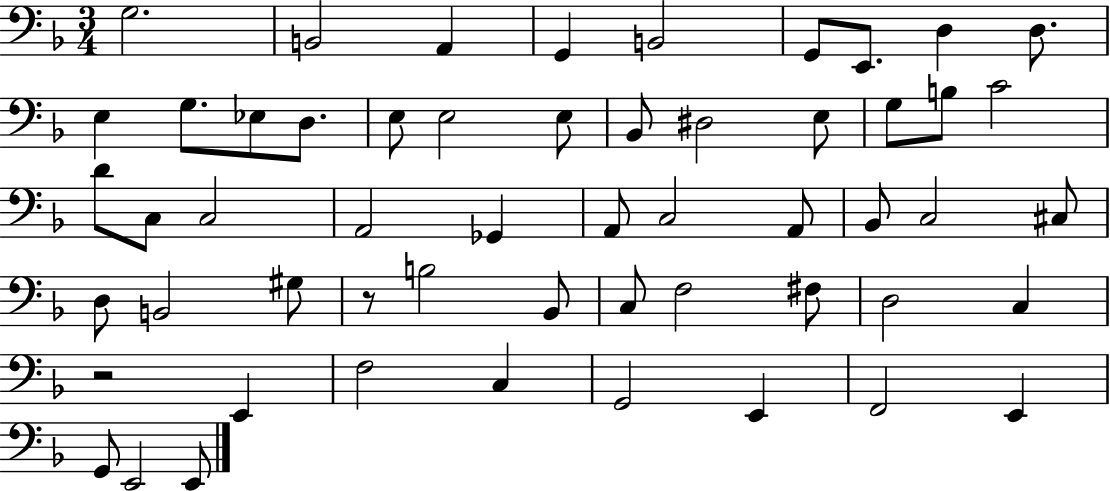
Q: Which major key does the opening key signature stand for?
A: F major